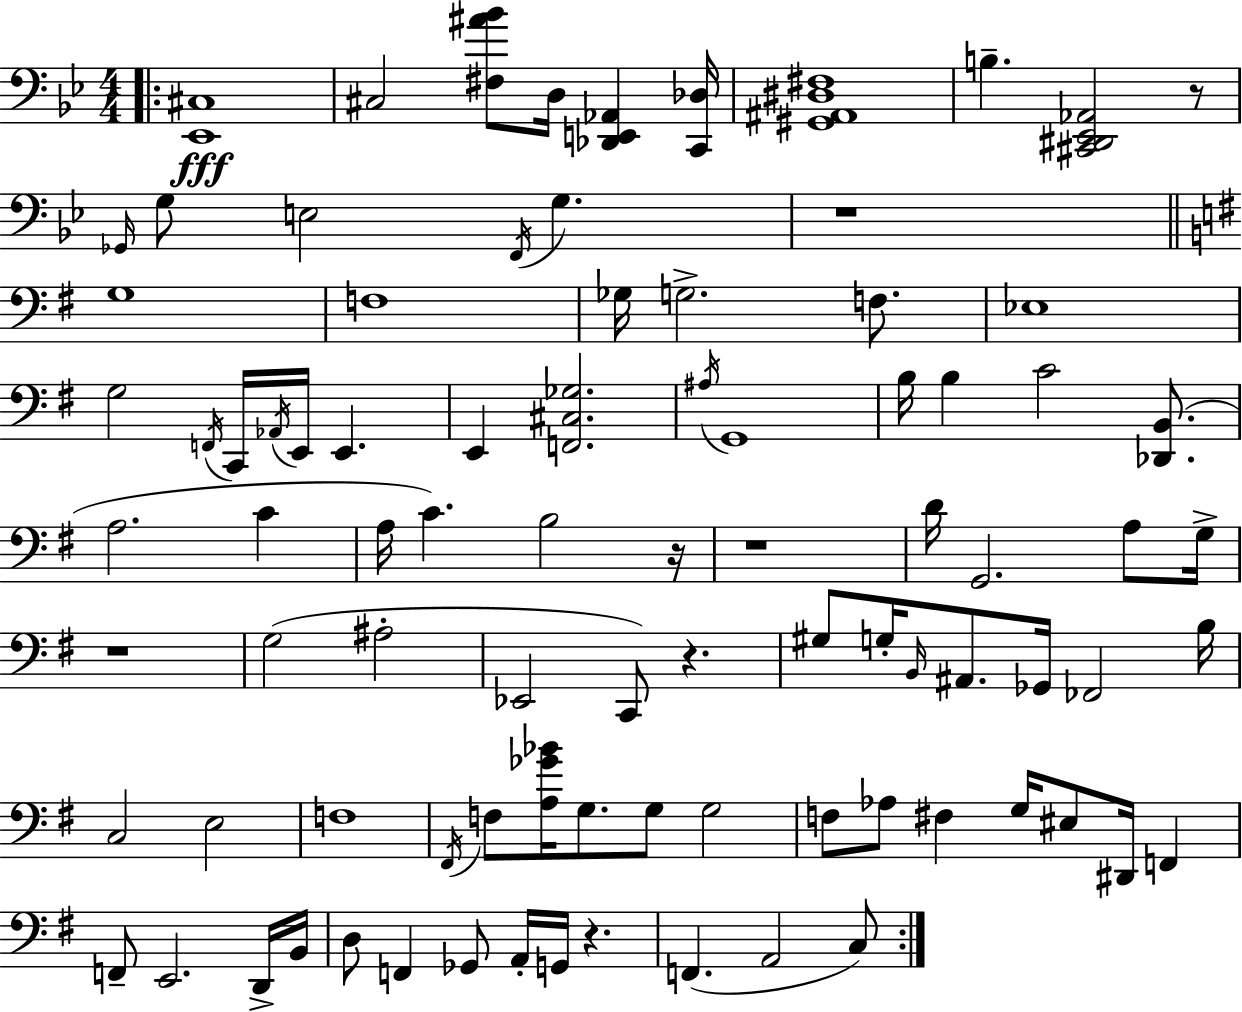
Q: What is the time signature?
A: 4/4